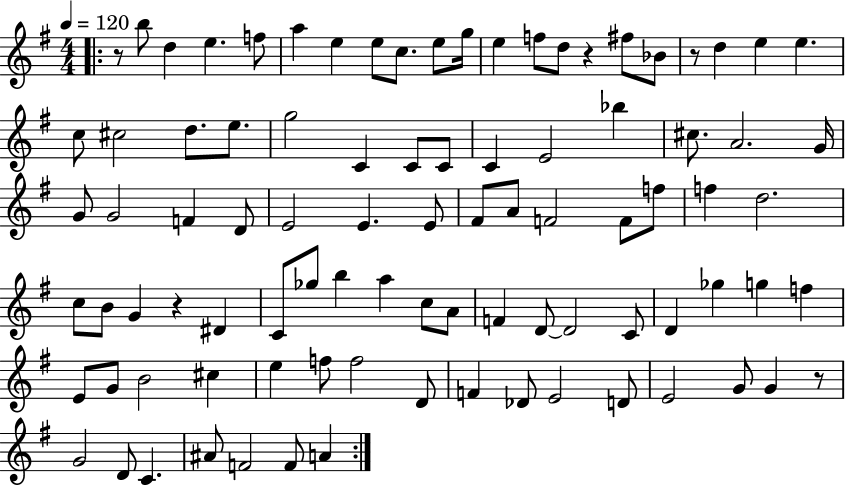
{
  \clef treble
  \numericTimeSignature
  \time 4/4
  \key g \major
  \tempo 4 = 120
  \repeat volta 2 { \bar ".|:" r8 b''8 d''4 e''4. f''8 | a''4 e''4 e''8 c''8. e''8 g''16 | e''4 f''8 d''8 r4 fis''8 bes'8 | r8 d''4 e''4 e''4. | \break c''8 cis''2 d''8. e''8. | g''2 c'4 c'8 c'8 | c'4 e'2 bes''4 | cis''8. a'2. g'16 | \break g'8 g'2 f'4 d'8 | e'2 e'4. e'8 | fis'8 a'8 f'2 f'8 f''8 | f''4 d''2. | \break c''8 b'8 g'4 r4 dis'4 | c'8 ges''8 b''4 a''4 c''8 a'8 | f'4 d'8~ d'2 c'8 | d'4 ges''4 g''4 f''4 | \break e'8 g'8 b'2 cis''4 | e''4 f''8 f''2 d'8 | f'4 des'8 e'2 d'8 | e'2 g'8 g'4 r8 | \break g'2 d'8 c'4. | ais'8 f'2 f'8 a'4 | }
}